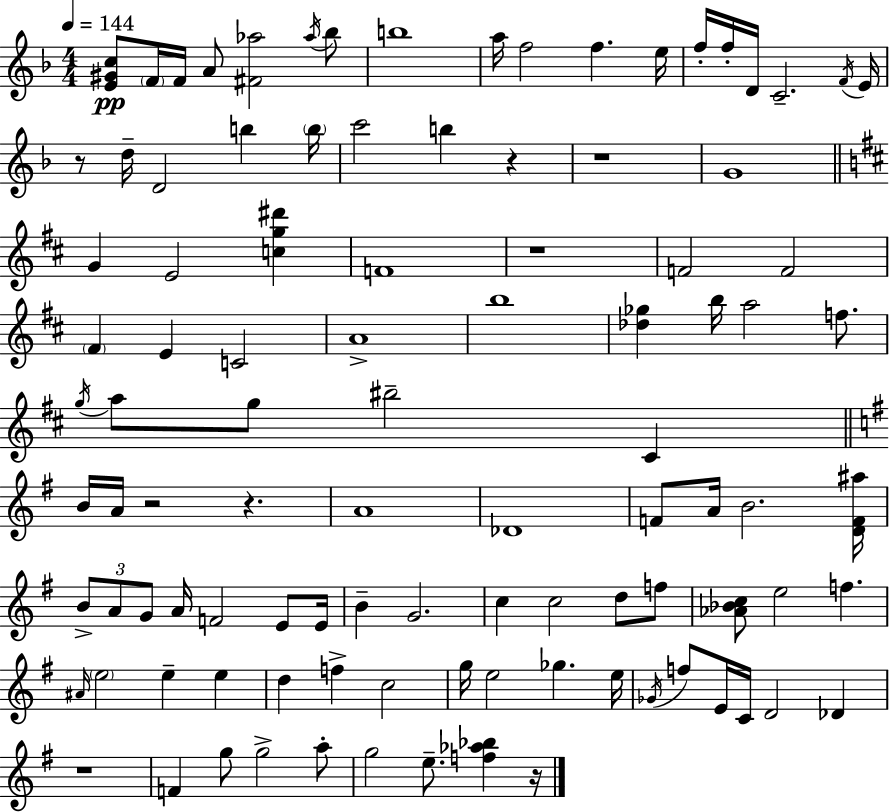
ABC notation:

X:1
T:
M:4/4
L:1/8
Q:1/4=144
K:Dm
!pp![E^Gc] F/2 F/2 A [^F_a]4 {/_a/2} b | =b8 | a/2 f4 f3 e/2 | .f/2 .f/2 D/2 !tenuto!C6 {/F/2} E/2 |
z !tenuto!d/2 D4 =b2 =b/2 | c'4 =b2 z2 | z8 | G8 ||
K:D
G2 E4 [=cg^d']2 | =F8 | z8 | =F4 =F4 |
F2 E2 =C4 | !accent!A8 | b8 | [_d_g]2 b/2 a4 =f3/2 |
{/g/2} a g !tenuto!^b4 C2 ||
K:Em
B/2 A/2 z4 z3 | A8 | _D8 | =F A/2 B6 [D=F^a]/2 |
(3!accent!B A G A/2 =F4 E E/2 | !tenuto!B2 G6 | c2 c4 d =f | [_A_Bc] e4 =f3 |
{^A/2} e4 !tenuto!e2 e2 | d2 !accent!=f2 c4 | g/2 e4 _g3 e/2 | {/_G/2} =f E/2 C/2 D4 _D2 |
z8 | =F2 g !accent!g4 .a | g4 !tenuto!e3/2 [=f_a_b]2 z/2 |]